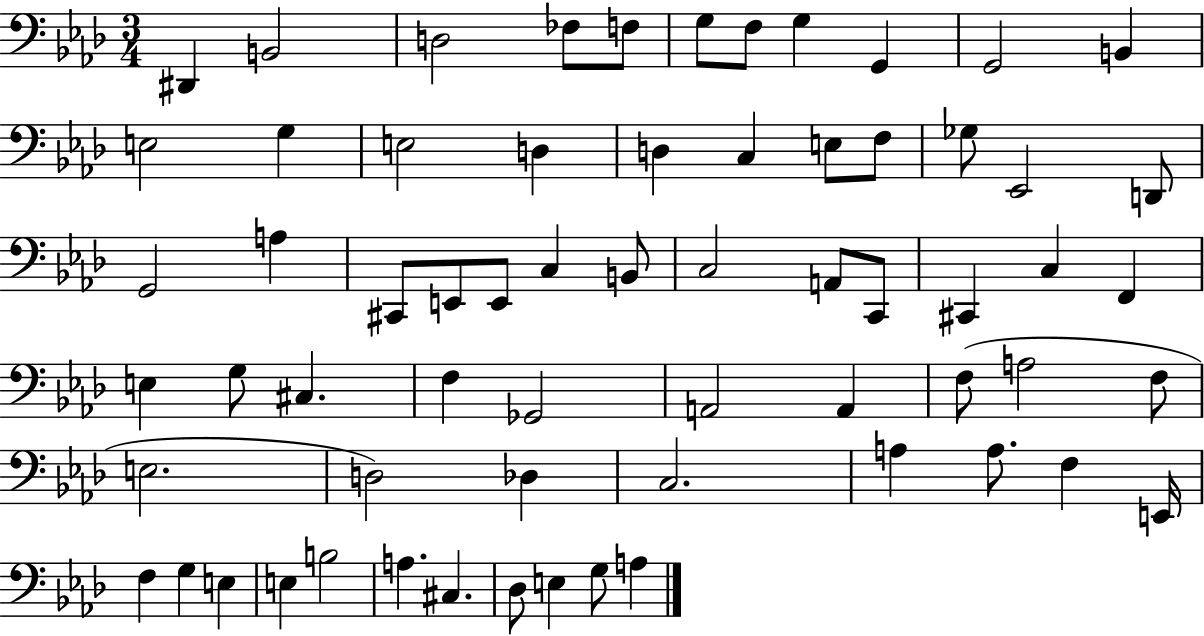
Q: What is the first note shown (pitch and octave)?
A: D#2